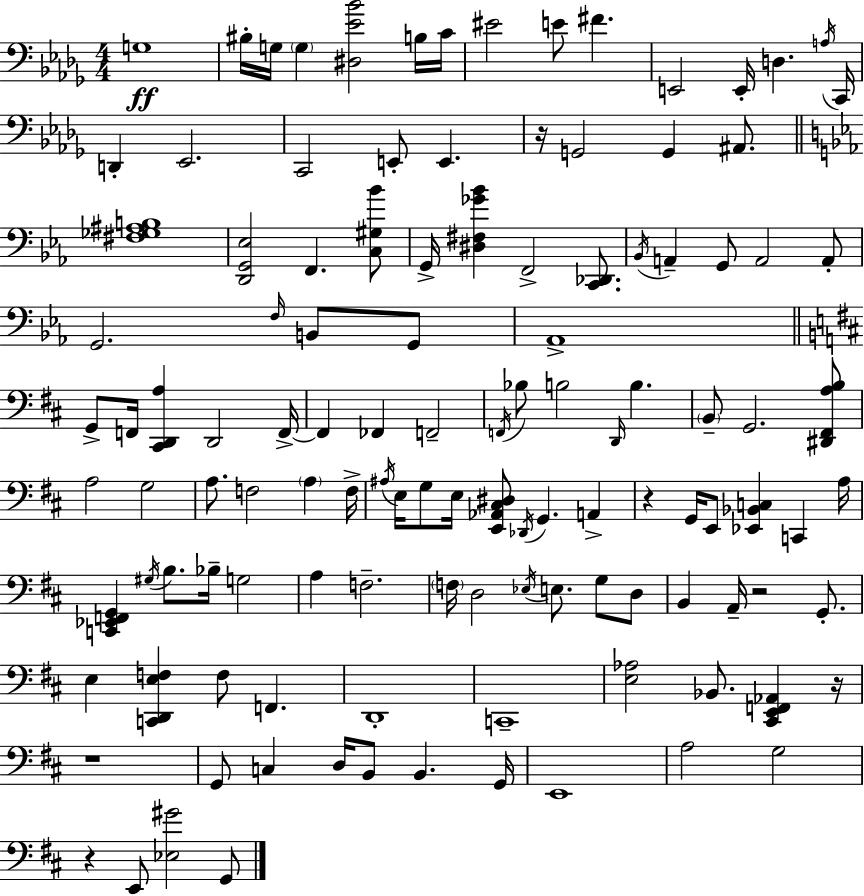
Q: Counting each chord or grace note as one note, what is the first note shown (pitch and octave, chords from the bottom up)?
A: G3